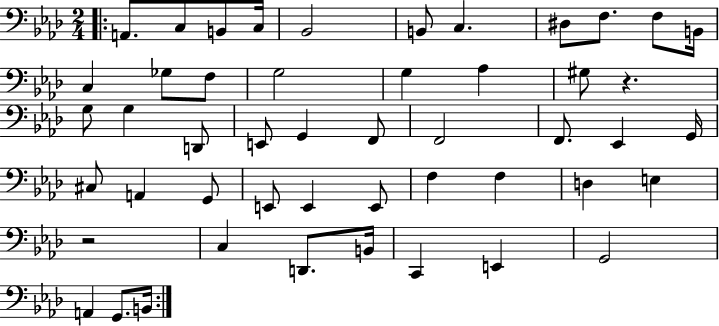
A2/e. C3/e B2/e C3/s Bb2/h B2/e C3/q. D#3/e F3/e. F3/e B2/s C3/q Gb3/e F3/e G3/h G3/q Ab3/q G#3/e R/q. G3/e G3/q D2/e E2/e G2/q F2/e F2/h F2/e. Eb2/q G2/s C#3/e A2/q G2/e E2/e E2/q E2/e F3/q F3/q D3/q E3/q R/h C3/q D2/e. B2/s C2/q E2/q G2/h A2/q G2/e. B2/s